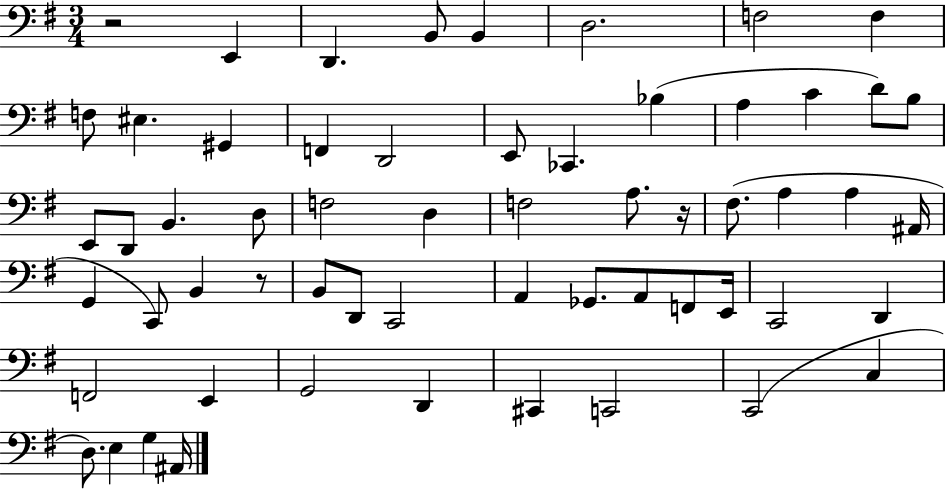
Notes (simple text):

R/h E2/q D2/q. B2/e B2/q D3/h. F3/h F3/q F3/e E#3/q. G#2/q F2/q D2/h E2/e Cb2/q. Bb3/q A3/q C4/q D4/e B3/e E2/e D2/e B2/q. D3/e F3/h D3/q F3/h A3/e. R/s F#3/e. A3/q A3/q A#2/s G2/q C2/e B2/q R/e B2/e D2/e C2/h A2/q Gb2/e. A2/e F2/e E2/s C2/h D2/q F2/h E2/q G2/h D2/q C#2/q C2/h C2/h C3/q D3/e. E3/q G3/q A#2/s